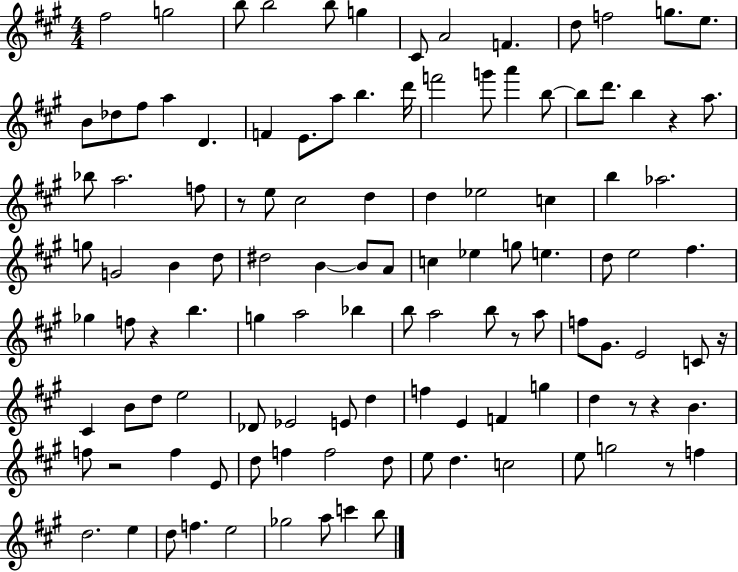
F#5/h G5/h B5/e B5/h B5/e G5/q C#4/e A4/h F4/q. D5/e F5/h G5/e. E5/e. B4/e Db5/e F#5/e A5/q D4/q. F4/q E4/e. A5/e B5/q. D6/s F6/h G6/e A6/q B5/e B5/e D6/e. B5/q R/q A5/e. Bb5/e A5/h. F5/e R/e E5/e C#5/h D5/q D5/q Eb5/h C5/q B5/q Ab5/h. G5/e G4/h B4/q D5/e D#5/h B4/q B4/e A4/e C5/q Eb5/q G5/e E5/q. D5/e E5/h F#5/q. Gb5/q F5/e R/q B5/q. G5/q A5/h Bb5/q B5/e A5/h B5/e R/e A5/e F5/e G#4/e. E4/h C4/e R/s C#4/q B4/e D5/e E5/h Db4/e Eb4/h E4/e D5/q F5/q E4/q F4/q G5/q D5/q R/e R/q B4/q. F5/e R/h F5/q E4/e D5/e F5/q F5/h D5/e E5/e D5/q. C5/h E5/e G5/h R/e F5/q D5/h. E5/q D5/e F5/q. E5/h Gb5/h A5/e C6/q B5/e